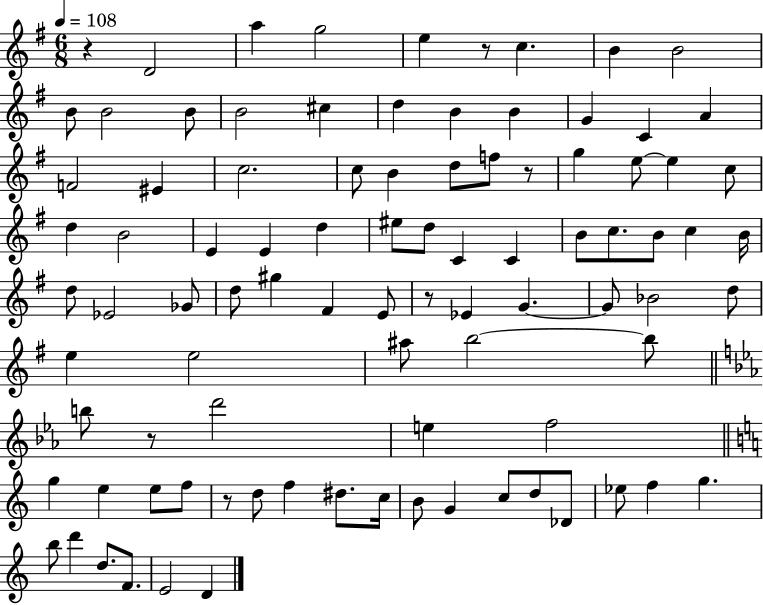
X:1
T:
M:6/8
L:1/8
Q:1/4=108
K:G
z2 D4 | a2 g4 | e2 z c3 | B2 B4 |
B B4 B | B4 ^c2 | d2 B2 B2 | G2 C2 A2 |
=F4 ^E2 | c6 | c B2 d =f z | g2 e- e2 c |
d2 B4 | E2 E2 d2 | ^e d C2 C2 | B c3/2 B c2 B/2 |
d _E4 _G | d ^g2 F2 E | z _E2 G3- | G _B4 d |
e2 e4 | ^a b4- b ||
K:Eb
=b z d'4 | =e2 f4 ||
K:C
g2 e2 e f | z d f2 ^d3/2 c/2 | B G2 c d _D | _e f2 g3 |
b d'2 d3/2 F3/2 | E4 D2 |]